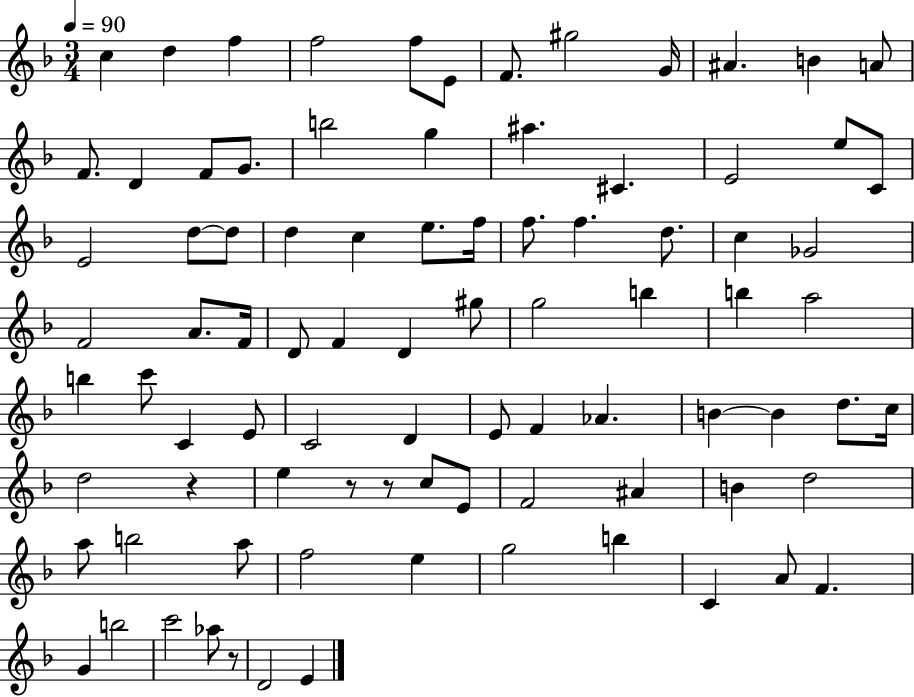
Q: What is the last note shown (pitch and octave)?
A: E4